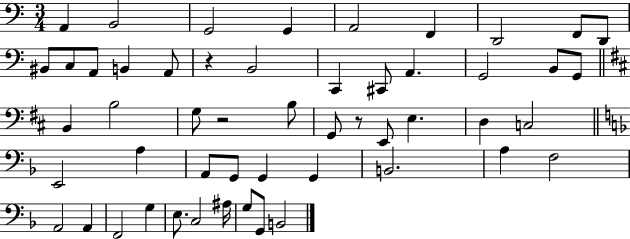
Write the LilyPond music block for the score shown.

{
  \clef bass
  \numericTimeSignature
  \time 3/4
  \key c \major
  a,4 b,2 | g,2 g,4 | a,2 f,4 | d,2 f,8 d,8 | \break bis,8 c8 a,8 b,4 a,8 | r4 b,2 | c,4 cis,8 a,4. | g,2 b,8 g,8 | \break \bar "||" \break \key b \minor b,4 b2 | g8 r2 b8 | g,8 r8 e,8 e4. | d4 c2 | \break \bar "||" \break \key f \major e,2 a4 | a,8 g,8 g,4 g,4 | b,2. | a4 f2 | \break a,2 a,4 | f,2 g4 | e8. c2 ais16 | g8 g,8 b,2 | \break \bar "|."
}